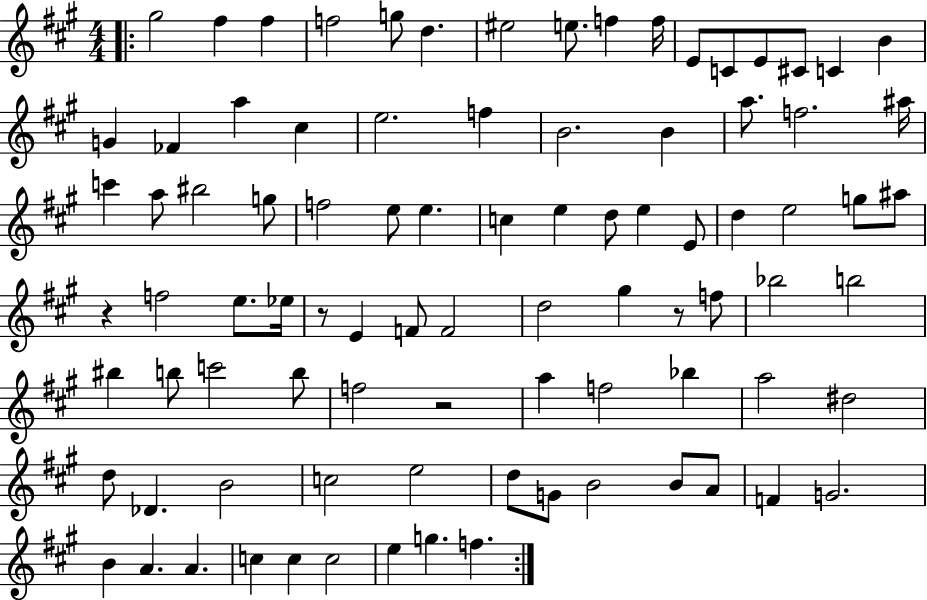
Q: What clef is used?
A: treble